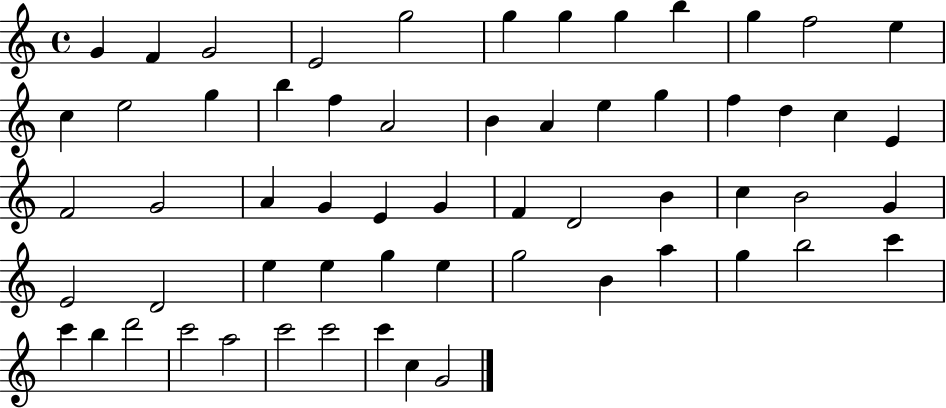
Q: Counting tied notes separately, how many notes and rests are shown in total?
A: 60